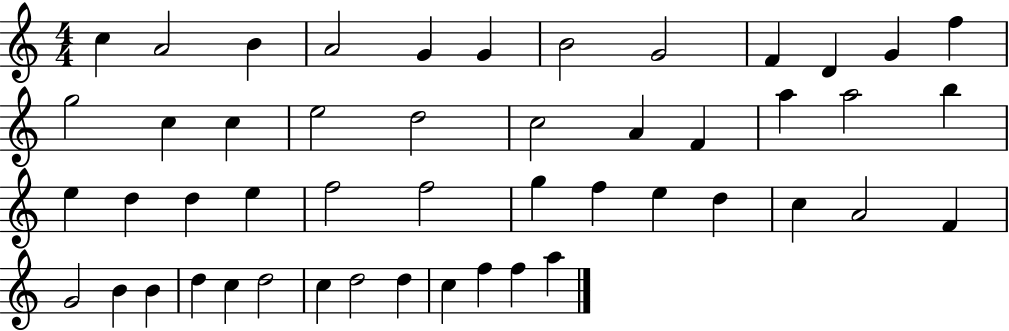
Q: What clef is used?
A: treble